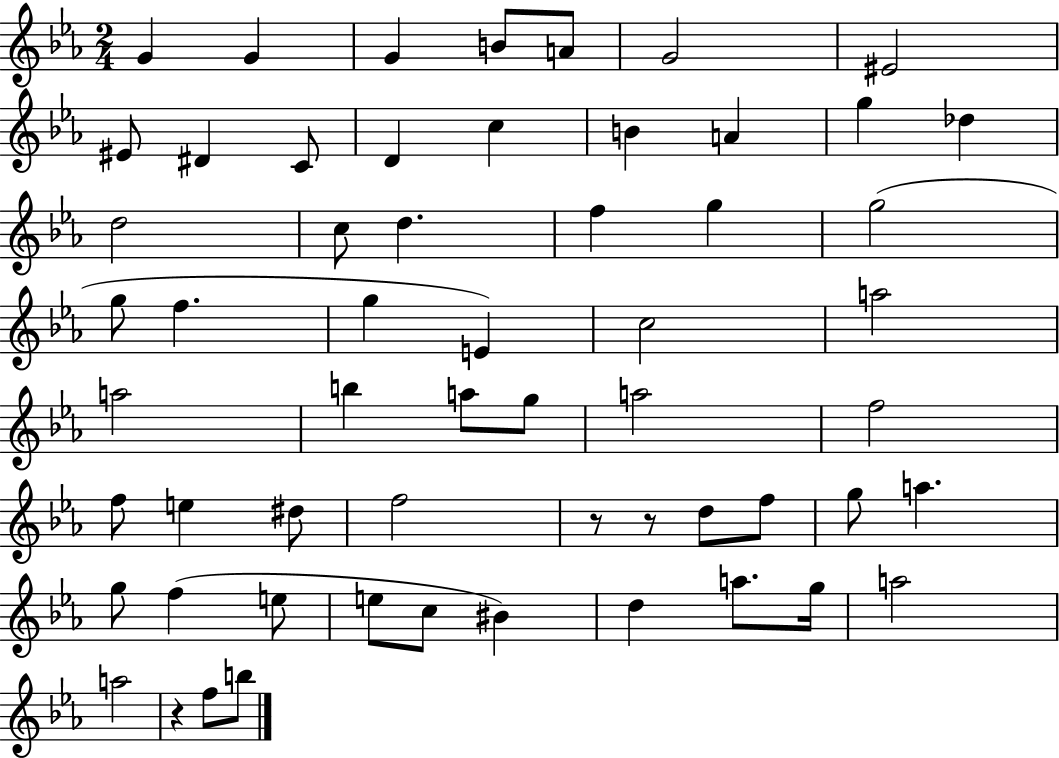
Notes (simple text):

G4/q G4/q G4/q B4/e A4/e G4/h E#4/h E#4/e D#4/q C4/e D4/q C5/q B4/q A4/q G5/q Db5/q D5/h C5/e D5/q. F5/q G5/q G5/h G5/e F5/q. G5/q E4/q C5/h A5/h A5/h B5/q A5/e G5/e A5/h F5/h F5/e E5/q D#5/e F5/h R/e R/e D5/e F5/e G5/e A5/q. G5/e F5/q E5/e E5/e C5/e B#4/q D5/q A5/e. G5/s A5/h A5/h R/q F5/e B5/e